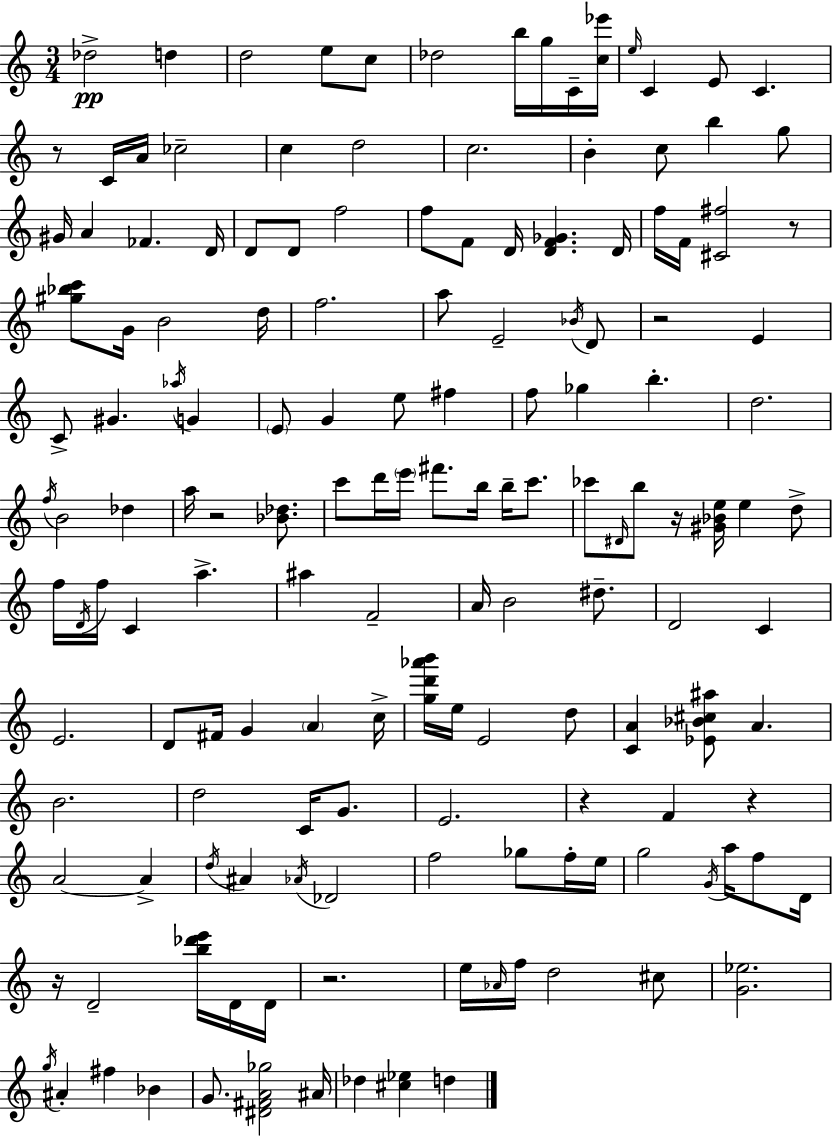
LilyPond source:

{
  \clef treble
  \numericTimeSignature
  \time 3/4
  \key c \major
  des''2->\pp d''4 | d''2 e''8 c''8 | des''2 b''16 g''16 c'16-- <c'' ees'''>16 | \grace { e''16 } c'4 e'8 c'4. | \break r8 c'16 a'16 ces''2-- | c''4 d''2 | c''2. | b'4-. c''8 b''4 g''8 | \break gis'16 a'4 fes'4. d'16 | d'8 d'8 f''2 | f''8 f'8 d'16 <d' f' ges'>4. d'16 | f''16 f'16 <cis' fis''>2 r8 | \break <gis'' bes'' c'''>8 g'16 b'2 d''16 | f''2. | a''8 e'2-- \acciaccatura { bes'16 } d'8 | r2 e'4 | \break c'8-> gis'4. \acciaccatura { aes''16 } g'4 | \parenthesize e'8 g'4 e''8 fis''4 | f''8 ges''4 b''4.-. | d''2. | \break \acciaccatura { f''16 } b'2 des''4 | a''16 r2 <bes' des''>8. | c'''8 d'''16 \parenthesize e'''16 fis'''8. b''16 b''16-- c'''8. | ces'''8 \grace { dis'16 } b''8 r16 <gis' bes' e''>16 e''4 d''8-> | \break f''16 \acciaccatura { d'16 } f''16 c'4 a''4.-> | ais''4 f'2-- | a'16 b'2 dis''8.-- | d'2 c'4 | \break e'2. | d'8 fis'16 g'4 \parenthesize a'4 c''16-> | <g'' d''' aes''' b'''>16 e''16 e'2 d''8 | <c' a'>4 <ees' bes' cis'' ais''>8 a'4. | \break b'2. | d''2 c'16 g'8. | e'2. | r4 f'4 r4 | \break a'2~ a'4-> | \acciaccatura { d''16 } ais'4 \acciaccatura { aes'16 } des'2 | f''2 ges''8 f''16-. e''16 | g''2 \acciaccatura { g'16 } a''16 f''8 d'16 | \break r16 d'2-- <b'' des''' e'''>16 d'16 d'16 | r2. | e''16 \grace { aes'16 } f''16 d''2 cis''8 | <g' ees''>2. | \break \acciaccatura { g''16 } ais'4-. fis''4 bes'4 | g'8. <dis' fis' a' ges''>2 ais'16 | des''4 <cis'' ees''>4 d''4 | \bar "|."
}